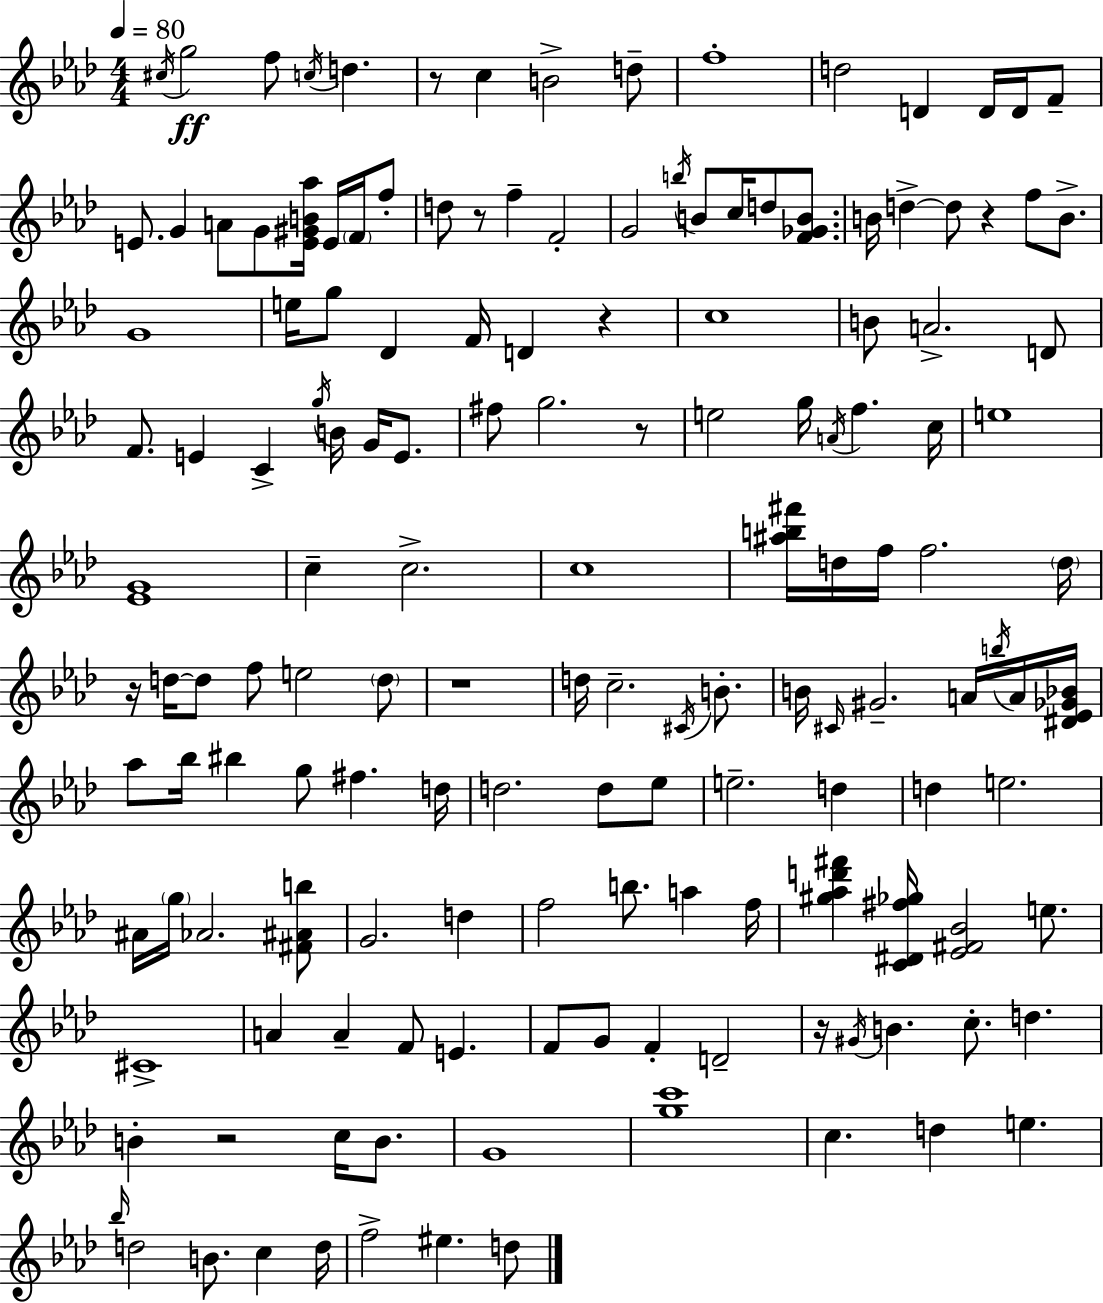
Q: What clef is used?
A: treble